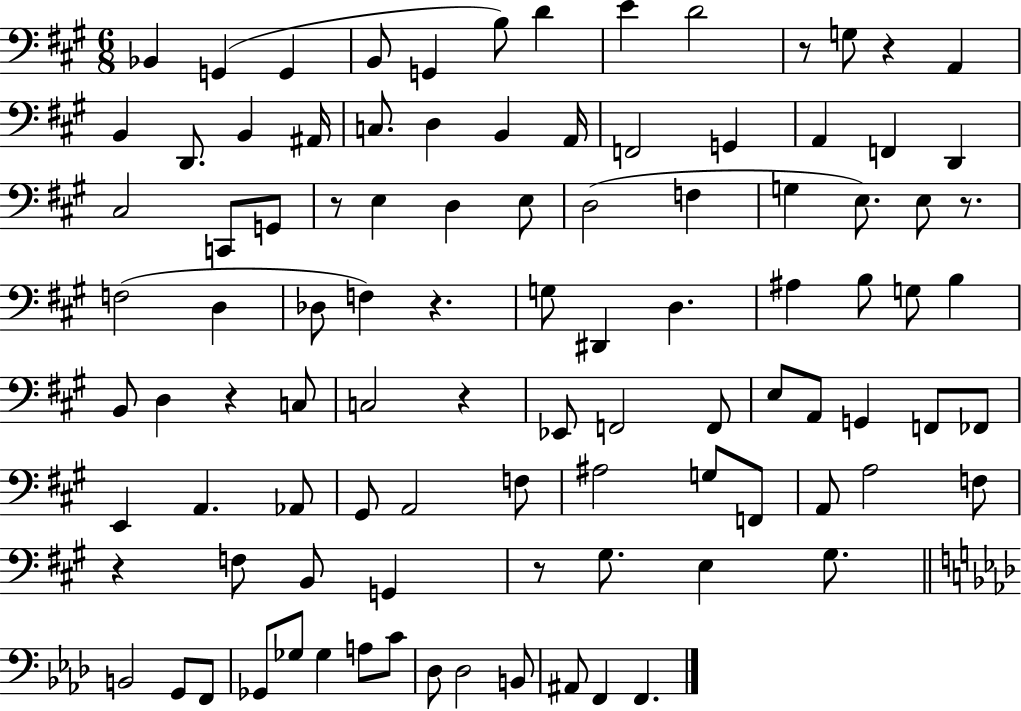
{
  \clef bass
  \numericTimeSignature
  \time 6/8
  \key a \major
  bes,4 g,4( g,4 | b,8 g,4 b8) d'4 | e'4 d'2 | r8 g8 r4 a,4 | \break b,4 d,8. b,4 ais,16 | c8. d4 b,4 a,16 | f,2 g,4 | a,4 f,4 d,4 | \break cis2 c,8 g,8 | r8 e4 d4 e8 | d2( f4 | g4 e8.) e8 r8. | \break f2( d4 | des8 f4) r4. | g8 dis,4 d4. | ais4 b8 g8 b4 | \break b,8 d4 r4 c8 | c2 r4 | ees,8 f,2 f,8 | e8 a,8 g,4 f,8 fes,8 | \break e,4 a,4. aes,8 | gis,8 a,2 f8 | ais2 g8 f,8 | a,8 a2 f8 | \break r4 f8 b,8 g,4 | r8 gis8. e4 gis8. | \bar "||" \break \key f \minor b,2 g,8 f,8 | ges,8 ges8 ges4 a8 c'8 | des8 des2 b,8 | ais,8 f,4 f,4. | \break \bar "|."
}